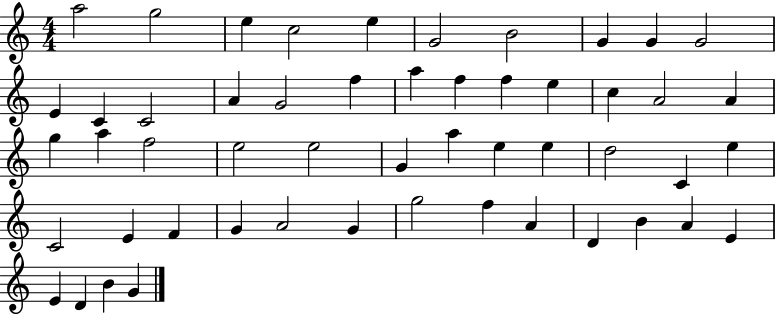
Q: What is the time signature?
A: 4/4